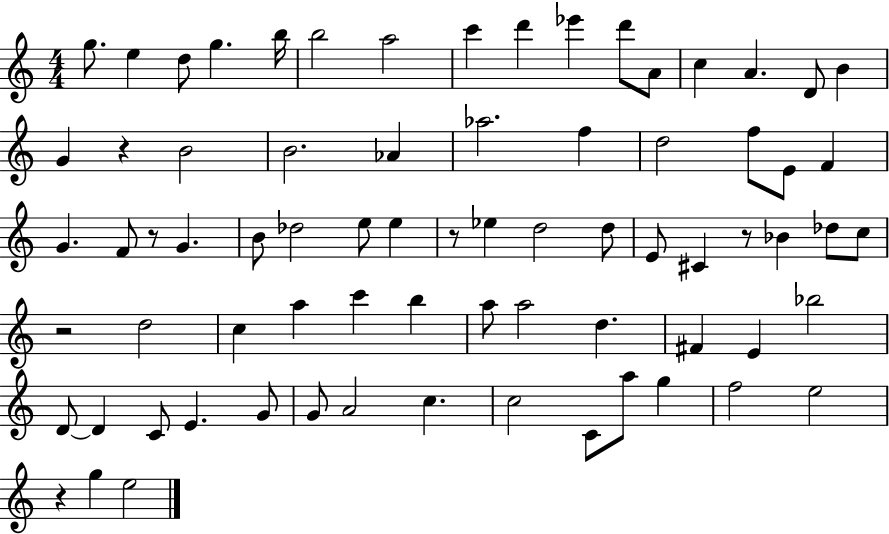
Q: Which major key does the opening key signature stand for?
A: C major